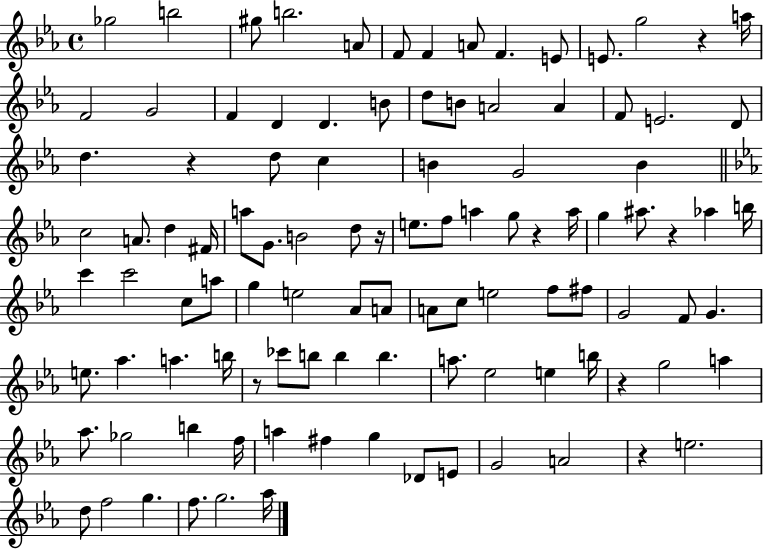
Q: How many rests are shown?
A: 8